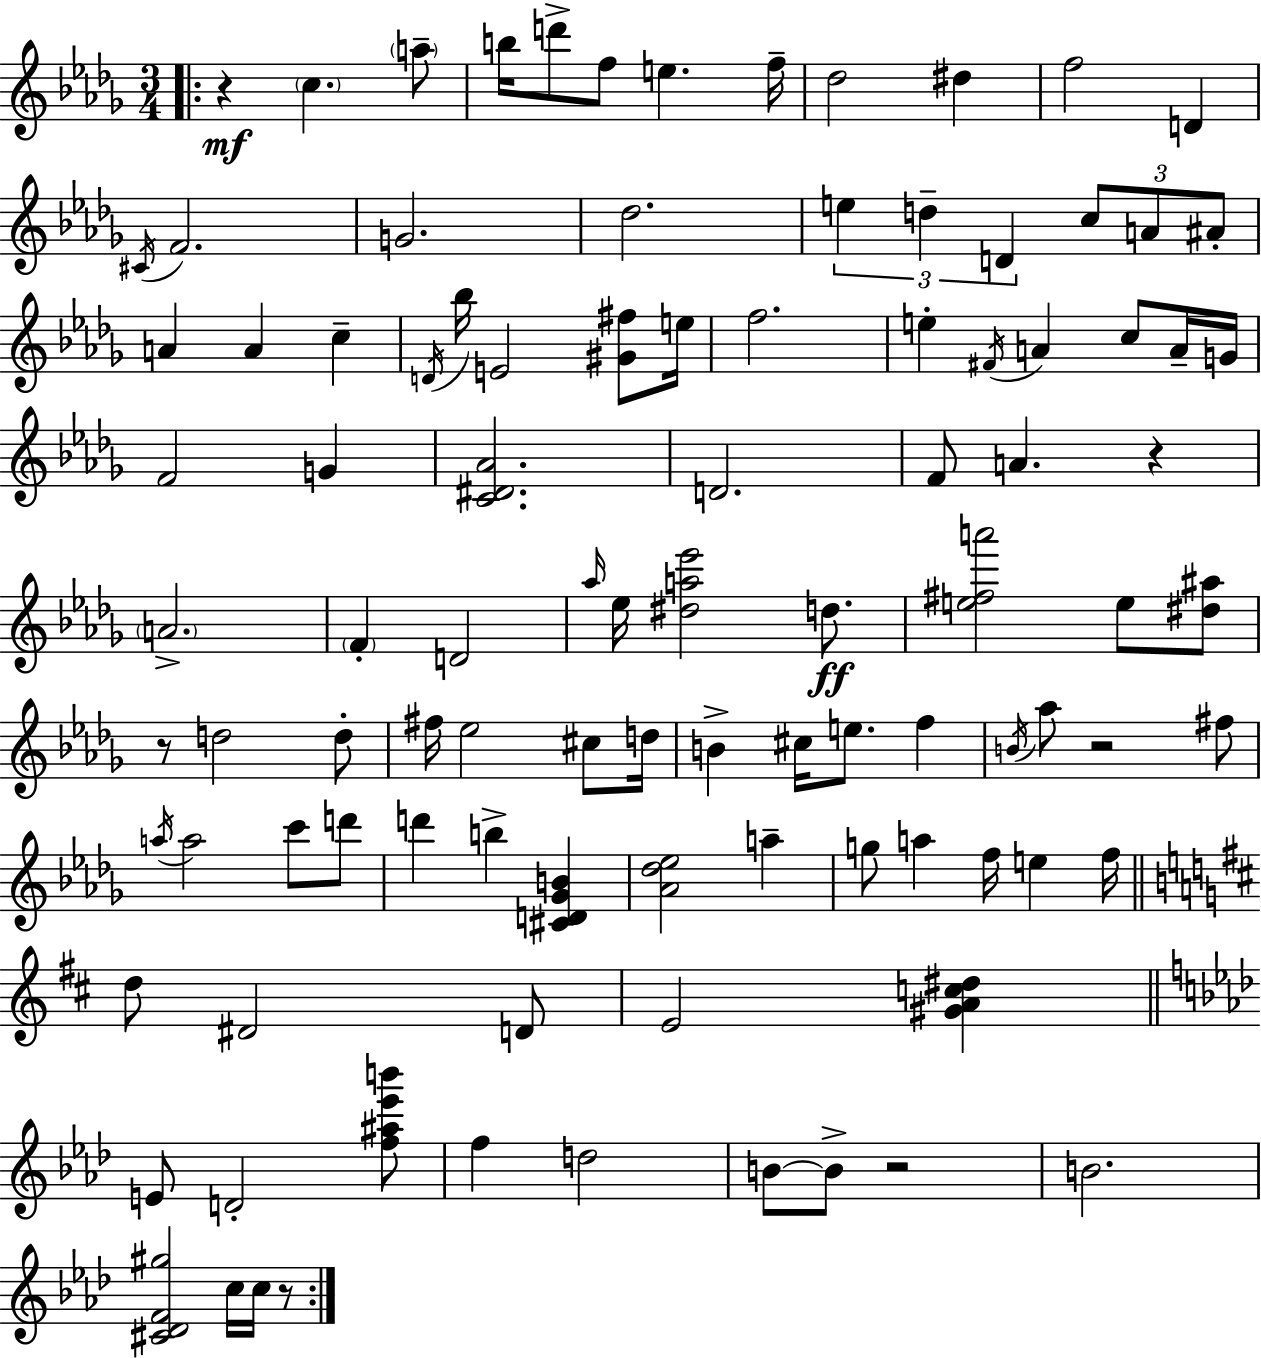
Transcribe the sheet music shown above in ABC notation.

X:1
T:
M:3/4
L:1/8
K:Bbm
|: !mf!z2 c3 !tenuto!=a | =b/2 !accent!=d' f =e3 !tenuto!f/2 | d4 ^d2 | f4 =D2 |
{/^C/2} F6 | =G6 | d6 | (3=e2 !tenuto!=d2 =D2 (3c =A .^A |
=A2 =A2 !tenuto!c2 | {/=D/2} b/2 =E4 [^G^f] =e/2 | f6 | .=e2 {/^F/2} =A2 c !tenuto!=A/2 =G/2 |
F4 =G2 | [C^DA]6 | =D6 | F =A3 z2 |
!accent!=A6 | .F2 =D4 | {a/2} e/2 [^d=ae']4 !ff!=d3/2 | [=e^f=a']4 =e [^d^a] |
z =d4 .=d | ^f/2 e4 ^c =d/2 | !accent!=B2 ^c/2 =e3/2 f2 | {/=B/2} a z4 ^f |
{/=a/2} =a4 c' =d' | =d'2 !accent!=b2 [^C=DG=B]2 | [Ade]4 !tenuto!=a2 | =g =a2 f/2 =e2 f/2 ||
K:D
d ^D4 =D | E4 [^GA=c^d]2 ||
K:Ab
=E .=D4 [f^a_e'=b'] | f2 =d4 | =B- !accent!=B z4 | =B6 |
[^CDF^g]4 =c/2 =c/2 z :|